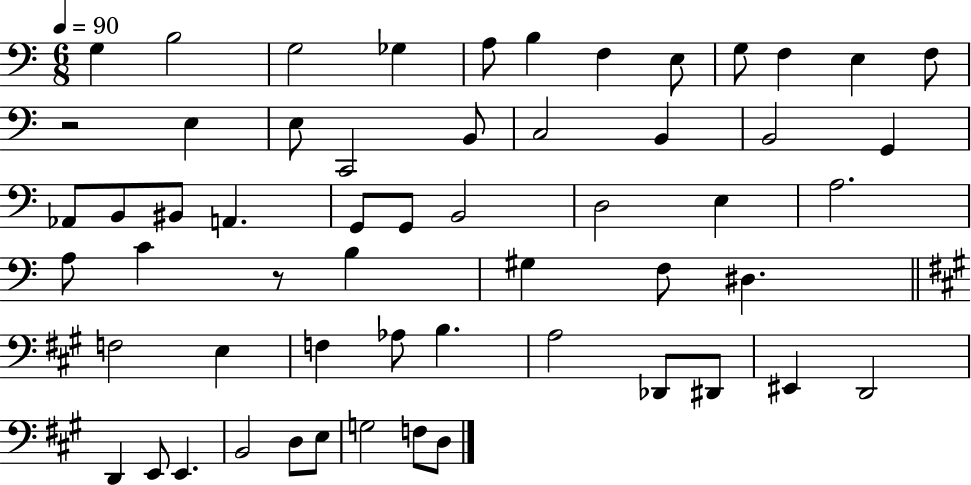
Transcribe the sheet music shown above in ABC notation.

X:1
T:
M:6/8
L:1/8
Q:1/4=90
K:C clef=bass
G,2 B,4 | G,4 _G,2 | A, B,2 F,2 E, | G, F,2 E,2 F, |
z4 E,2 | E, C,,4 B,, | C,4 B,,2 | B,,4 G,,2 |
_A,, B,, ^B,, =A,,3 | G,, G,, B,,4 | D,4 E,2 | A,6 |
A, C2 z B,2 | ^G,2 F, ^D,3 ||
K:A clef=bass
=F,4 E,2 | =F,2 _A, B,3 | A,4 _D,, ^D,, | ^E,,2 D,,4 |
D,,2 E,, E,,3 | B,,4 D, E, | =G,4 =F, D, |]